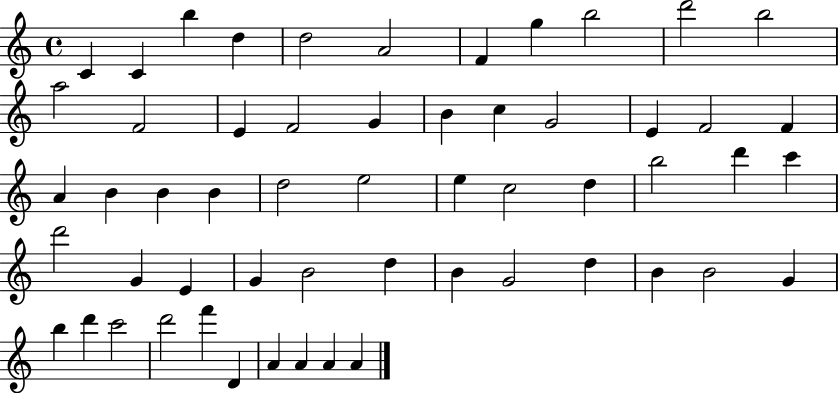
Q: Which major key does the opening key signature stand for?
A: C major